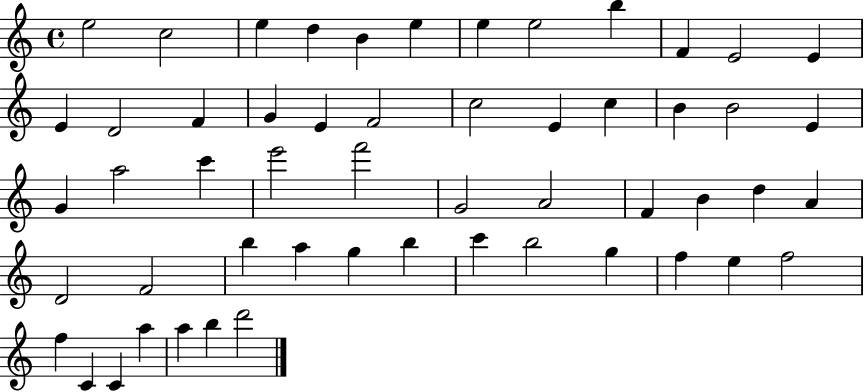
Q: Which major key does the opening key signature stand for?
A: C major